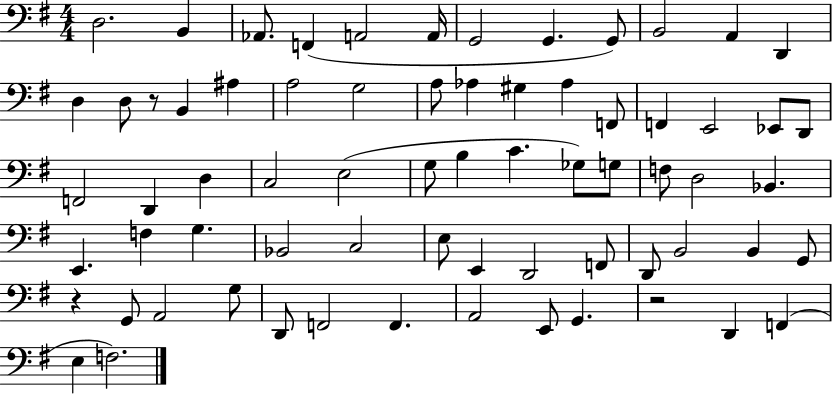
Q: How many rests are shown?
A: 3